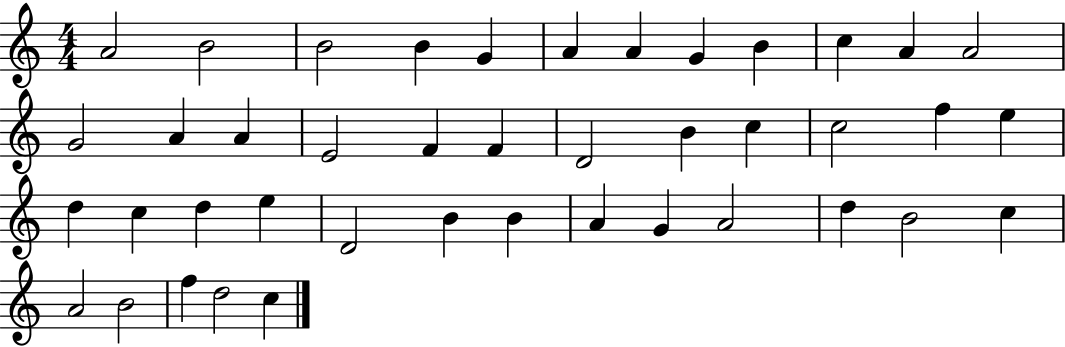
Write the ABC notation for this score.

X:1
T:
M:4/4
L:1/8
K:C
A4 B4 | B4 B2 G2 | A2 A2 G2 B2 | c2 A2 A4 |
G4 A2 A2 | E4 F2 F2 | D4 B2 c2 | c4 f2 e2 |
d2 c2 d2 e2 | D4 B2 B2 | A2 G2 A4 | d2 B4 c2 |
A4 B4 | f2 d4 c2 |]